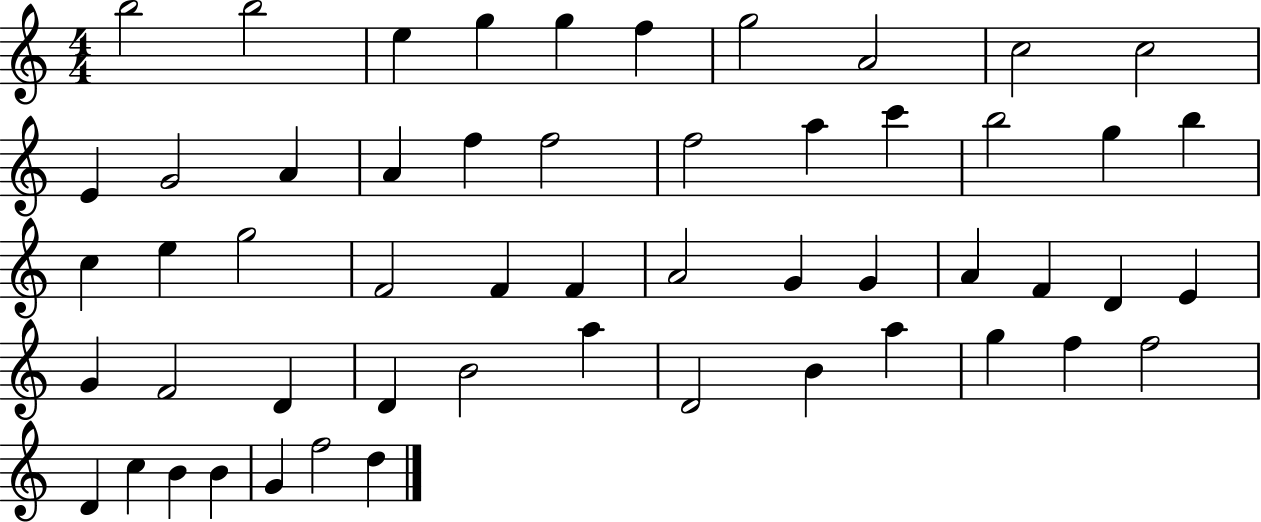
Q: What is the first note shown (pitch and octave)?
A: B5